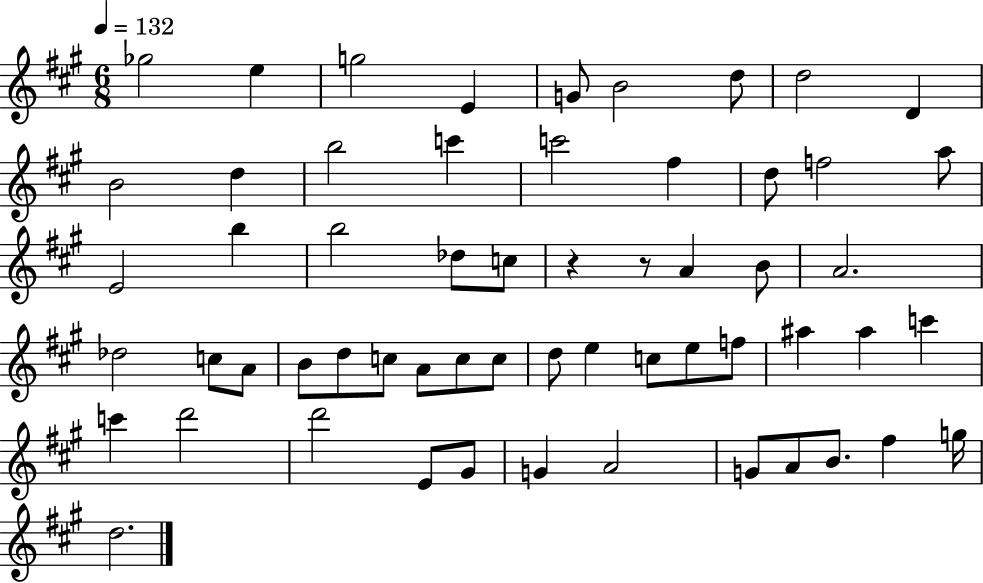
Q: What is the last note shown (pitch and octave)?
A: D5